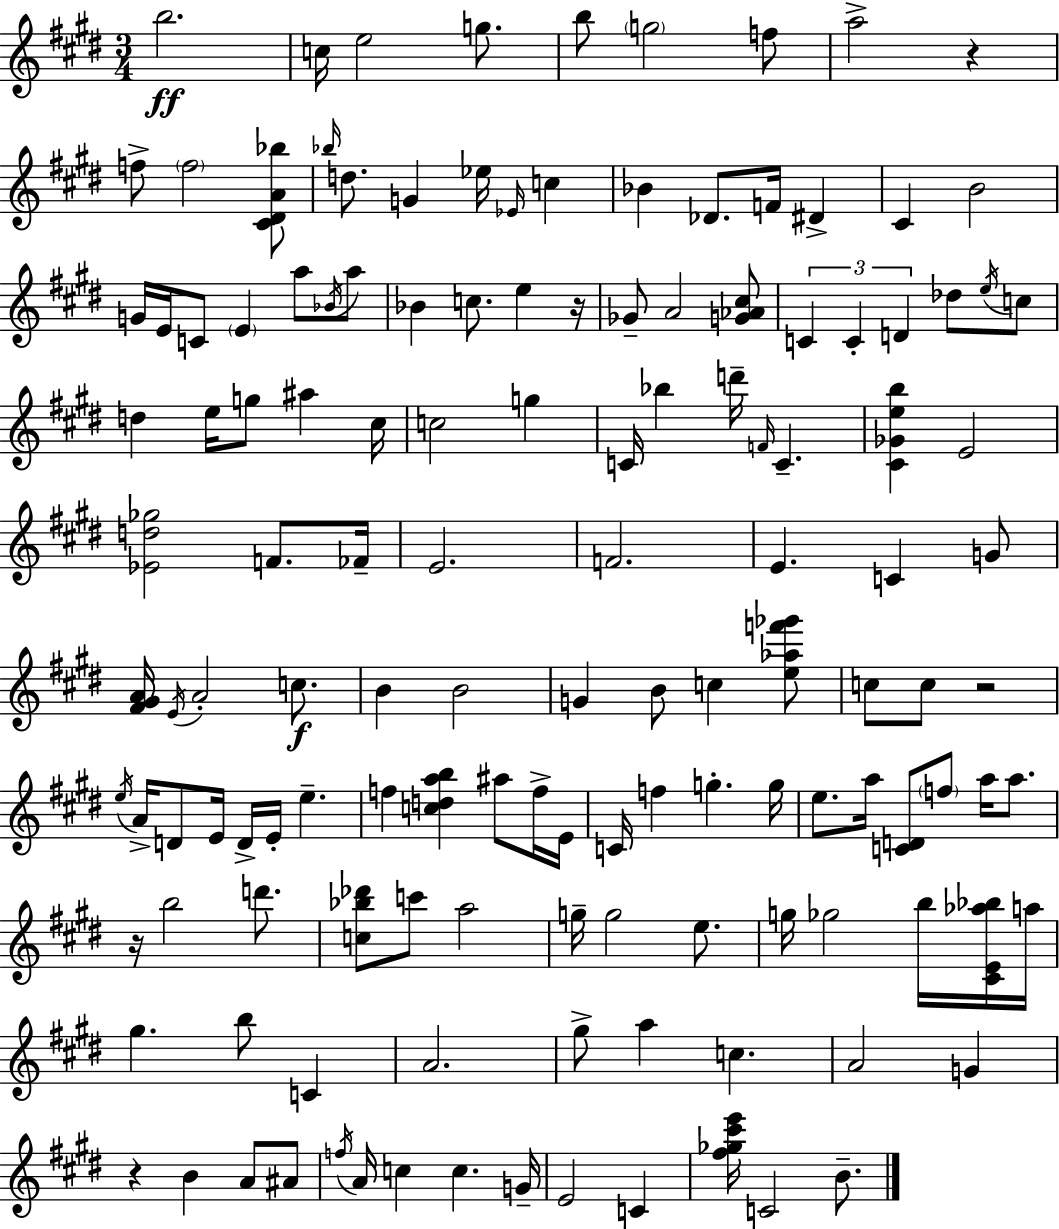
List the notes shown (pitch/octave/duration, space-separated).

B5/h. C5/s E5/h G5/e. B5/e G5/h F5/e A5/h R/q F5/e F5/h [C#4,D#4,A4,Bb5]/e {Bb5/s} D5/e. G4/q Eb5/s {Eb4/s} C5/q Bb4/q Db4/e. F4/s D#4/q C#4/q B4/h G4/s E4/s C4/e E4/q A5/e {Bb4/s} A5/e Bb4/q C5/e. E5/q R/s Gb4/e A4/h [G4,Ab4,C#5]/e 3(C4/q C4/q D4/q) Db5/e {E5/s} C5/e D5/q E5/s G5/e A#5/q C#5/s C5/h G5/q C4/s Bb5/q D6/s {F4/s} C4/q. [C#4,Gb4,E5,B5]/q E4/h [Eb4,D5,Gb5]/h F4/e. Fb4/s E4/h. F4/h. E4/q. C4/q G4/e [F#4,G#4,A4]/s {E4/s} A4/h C5/e. B4/q B4/h G4/q B4/e C5/q [E5,Ab5,F6,Gb6]/e C5/e C5/e R/h {E5/s} A4/s D4/e E4/s D4/s E4/s E5/q. F5/q [C5,D5,A5,B5]/q A#5/e F5/s E4/s C4/s F5/q G5/q. G5/s E5/e. A5/s [C4,D4]/e F5/e A5/s A5/e. R/s B5/h D6/e. [C5,Bb5,Db6]/e C6/e A5/h G5/s G5/h E5/e. G5/s Gb5/h B5/s [C#4,E4,Ab5,Bb5]/s A5/s G#5/q. B5/e C4/q A4/h. G#5/e A5/q C5/q. A4/h G4/q R/q B4/q A4/e A#4/e {F5/s} A4/s C5/q C5/q. G4/s E4/h C4/q [F#5,Gb5,C#6,E6]/s C4/h B4/e.